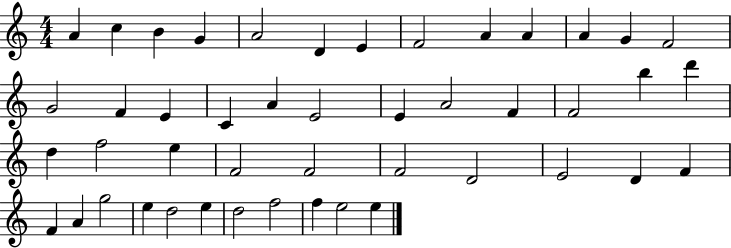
A4/q C5/q B4/q G4/q A4/h D4/q E4/q F4/h A4/q A4/q A4/q G4/q F4/h G4/h F4/q E4/q C4/q A4/q E4/h E4/q A4/h F4/q F4/h B5/q D6/q D5/q F5/h E5/q F4/h F4/h F4/h D4/h E4/h D4/q F4/q F4/q A4/q G5/h E5/q D5/h E5/q D5/h F5/h F5/q E5/h E5/q